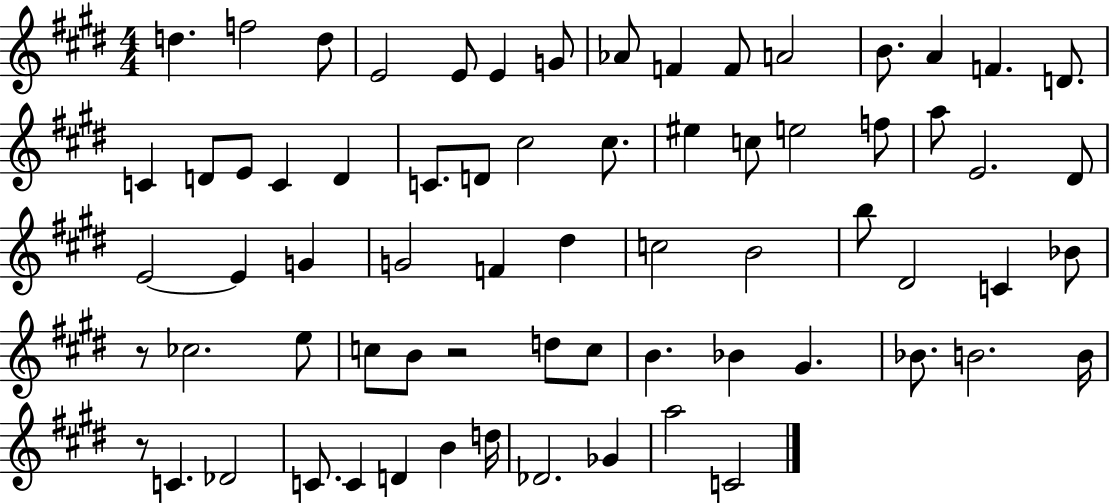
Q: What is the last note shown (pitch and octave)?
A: C4